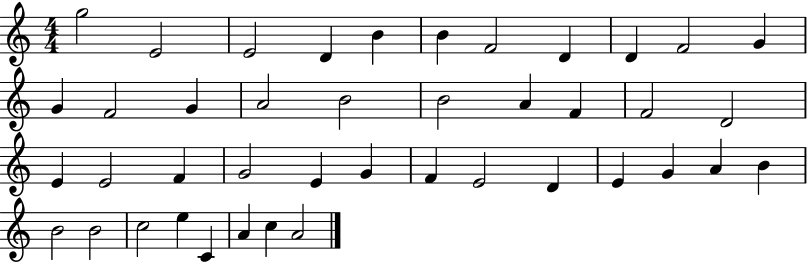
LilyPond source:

{
  \clef treble
  \numericTimeSignature
  \time 4/4
  \key c \major
  g''2 e'2 | e'2 d'4 b'4 | b'4 f'2 d'4 | d'4 f'2 g'4 | \break g'4 f'2 g'4 | a'2 b'2 | b'2 a'4 f'4 | f'2 d'2 | \break e'4 e'2 f'4 | g'2 e'4 g'4 | f'4 e'2 d'4 | e'4 g'4 a'4 b'4 | \break b'2 b'2 | c''2 e''4 c'4 | a'4 c''4 a'2 | \bar "|."
}